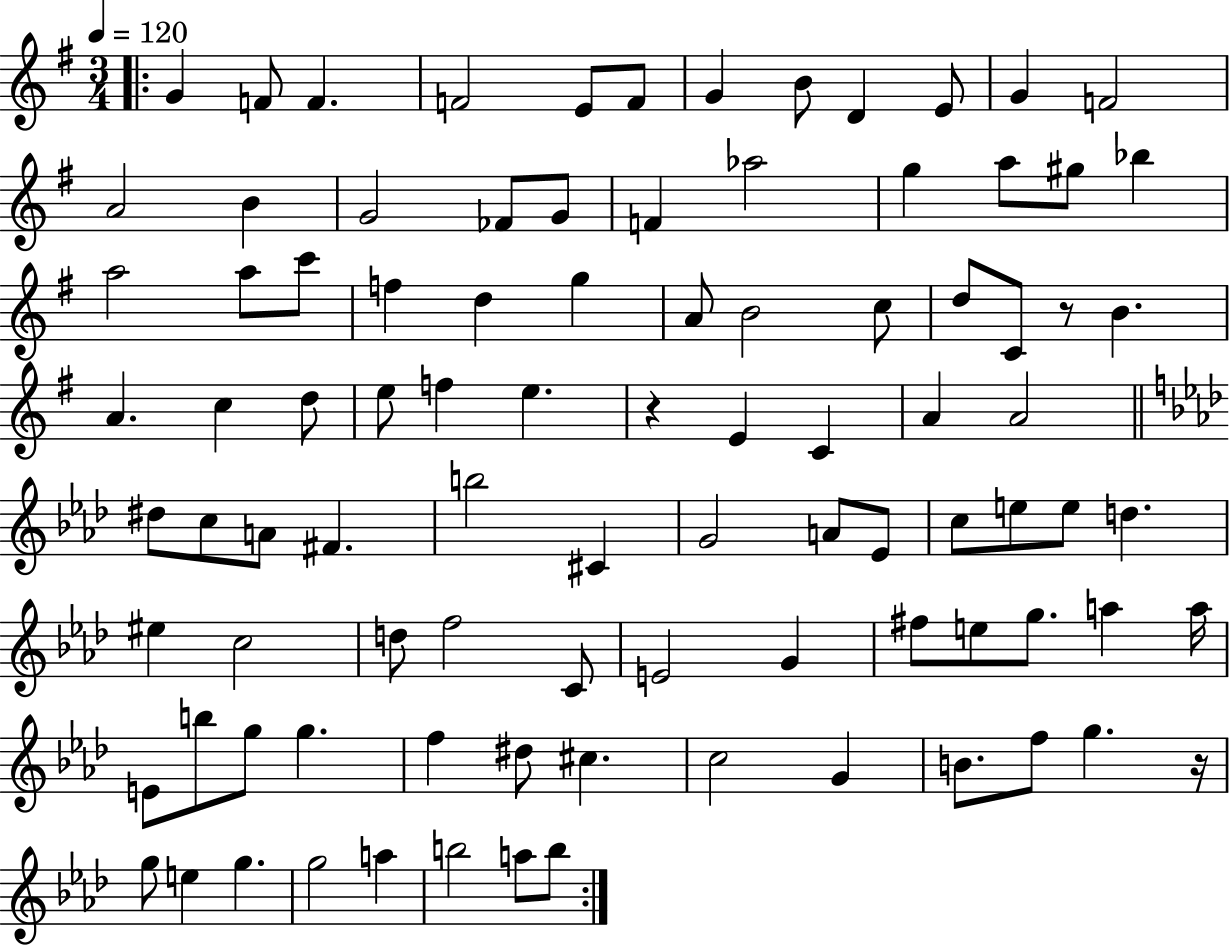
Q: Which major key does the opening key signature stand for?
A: G major